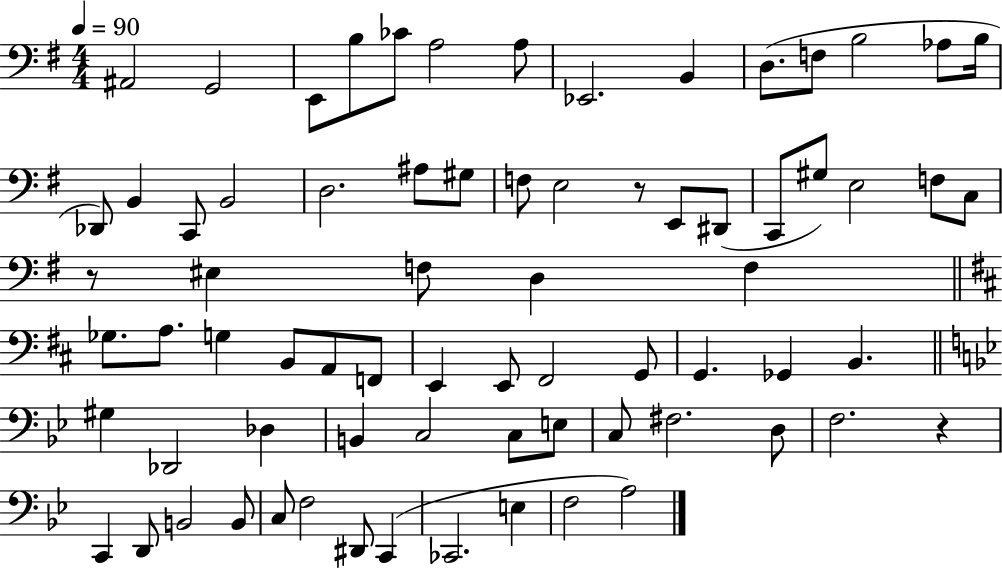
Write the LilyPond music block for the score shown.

{
  \clef bass
  \numericTimeSignature
  \time 4/4
  \key g \major
  \tempo 4 = 90
  ais,2 g,2 | e,8 b8 ces'8 a2 a8 | ees,2. b,4 | d8.( f8 b2 aes8 b16 | \break des,8) b,4 c,8 b,2 | d2. ais8 gis8 | f8 e2 r8 e,8 dis,8( | c,8 gis8) e2 f8 c8 | \break r8 eis4 f8 d4 f4 | \bar "||" \break \key d \major ges8. a8. g4 b,8 a,8 f,8 | e,4 e,8 fis,2 g,8 | g,4. ges,4 b,4. | \bar "||" \break \key bes \major gis4 des,2 des4 | b,4 c2 c8 e8 | c8 fis2. d8 | f2. r4 | \break c,4 d,8 b,2 b,8 | c8 f2 dis,8 c,4( | ces,2. e4 | f2 a2) | \break \bar "|."
}